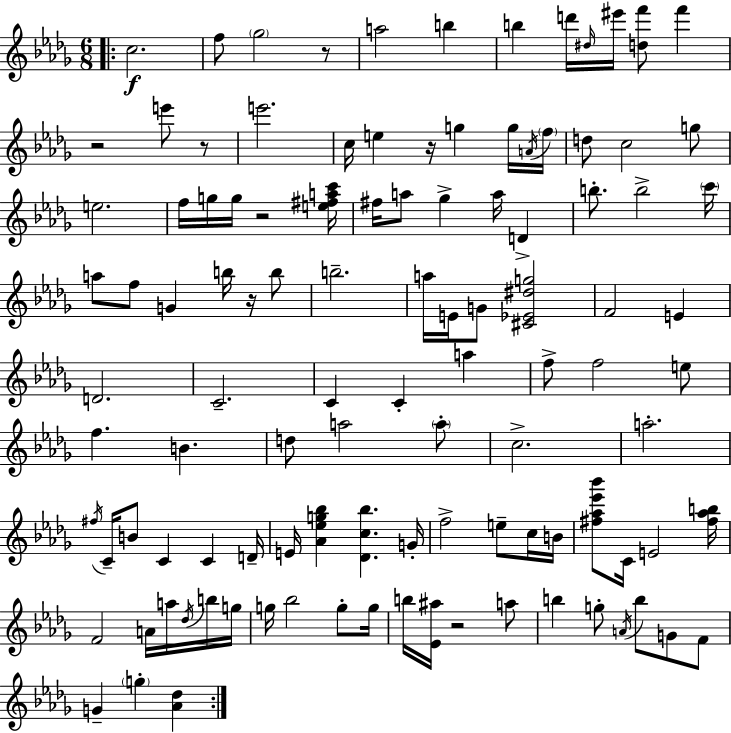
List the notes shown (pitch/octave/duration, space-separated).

C5/h. F5/e Gb5/h R/e A5/h B5/q B5/q D6/s {D#5/s} E#6/s [D5,F6]/e F6/q R/h E6/e R/e E6/h. C5/s E5/q R/s G5/q G5/s {A4/s} F5/s D5/e C5/h G5/e E5/h. F5/s G5/s G5/s R/h [E5,F#5,A5,C6]/s F#5/s A5/e Gb5/q A5/s D4/q B5/e. B5/h C6/s A5/e F5/e G4/q B5/s R/s B5/e B5/h. A5/s E4/s G4/e [C#4,Eb4,D#5,G5]/h F4/h E4/q D4/h. C4/h. C4/q C4/q A5/q F5/e F5/h E5/e F5/q. B4/q. D5/e A5/h A5/e C5/h. A5/h. {F#5/s} C4/s B4/e C4/q C4/q D4/s E4/s [Ab4,Eb5,G5,Bb5]/q [Db4,C5,Bb5]/q. G4/s F5/h E5/e C5/s B4/s [F#5,Ab5,Eb6,Bb6]/e C4/s E4/h [F#5,Ab5,B5]/s F4/h A4/s A5/s {Db5/s} B5/s G5/s G5/s Bb5/h G5/e G5/s B5/s [Eb4,A#5]/s R/h A5/e B5/q G5/e {A4/s} B5/e G4/e F4/e G4/q G5/q [Ab4,Db5]/q